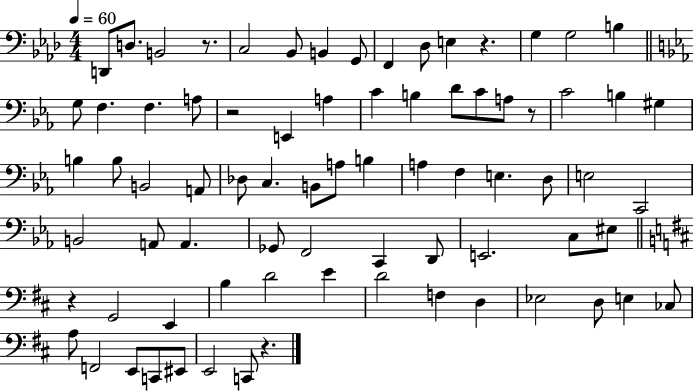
{
  \clef bass
  \numericTimeSignature
  \time 4/4
  \key aes \major
  \tempo 4 = 60
  d,8 d8. b,2 r8. | c2 bes,8 b,4 g,8 | f,4 des8 e4 r4. | g4 g2 b4 | \break \bar "||" \break \key c \minor g8 f4. f4. a8 | r2 e,4 a4 | c'4 b4 d'8 c'8 a8 r8 | c'2 b4 gis4 | \break b4 b8 b,2 a,8 | des8 c4. b,8 a8 b4 | a4 f4 e4. d8 | e2 c,2 | \break b,2 a,8 a,4. | ges,8 f,2 c,4 d,8 | e,2. c8 eis8 | \bar "||" \break \key b \minor r4 g,2 e,4 | b4 d'2 e'4 | d'2 f4 d4 | ees2 d8 e4 ces8 | \break a8 f,2 e,8 c,8 eis,8 | e,2 c,8 r4. | \bar "|."
}